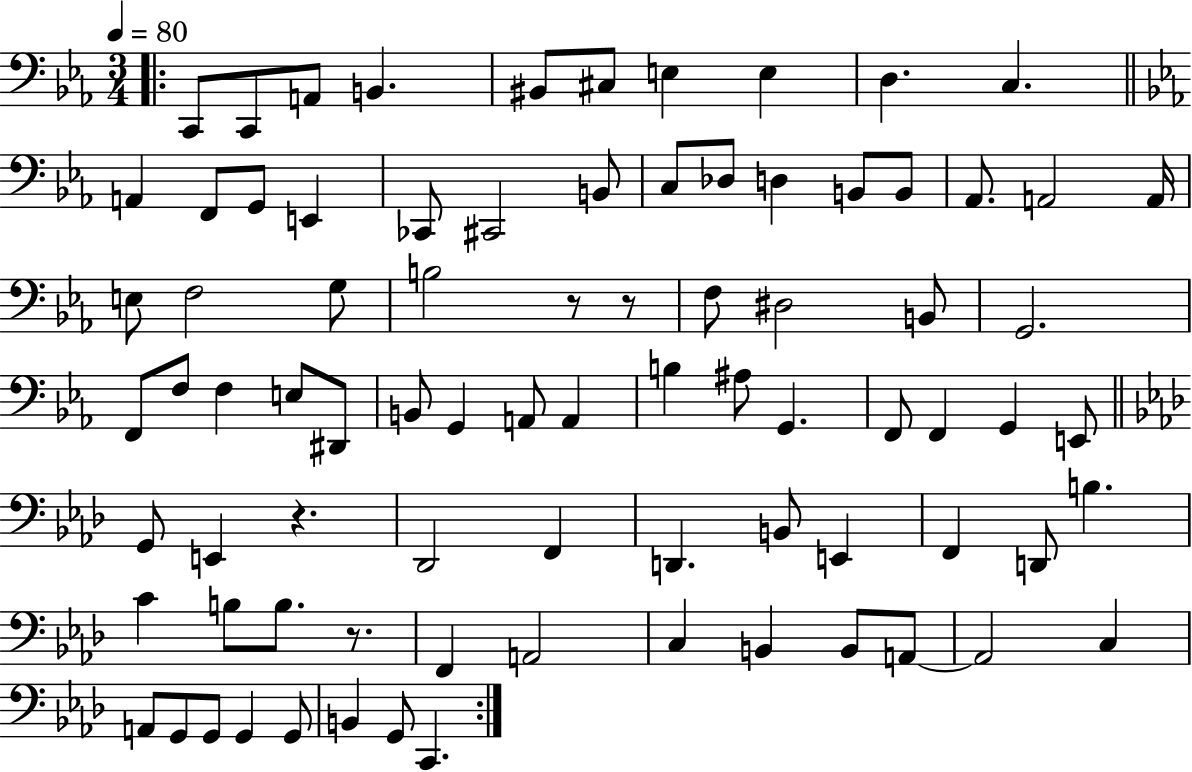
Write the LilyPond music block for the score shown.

{
  \clef bass
  \numericTimeSignature
  \time 3/4
  \key ees \major
  \tempo 4 = 80
  \repeat volta 2 { \bar ".|:" c,8 c,8 a,8 b,4. | bis,8 cis8 e4 e4 | d4. c4. | \bar "||" \break \key ees \major a,4 f,8 g,8 e,4 | ces,8 cis,2 b,8 | c8 des8 d4 b,8 b,8 | aes,8. a,2 a,16 | \break e8 f2 g8 | b2 r8 r8 | f8 dis2 b,8 | g,2. | \break f,8 f8 f4 e8 dis,8 | b,8 g,4 a,8 a,4 | b4 ais8 g,4. | f,8 f,4 g,4 e,8 | \break \bar "||" \break \key aes \major g,8 e,4 r4. | des,2 f,4 | d,4. b,8 e,4 | f,4 d,8 b4. | \break c'4 b8 b8. r8. | f,4 a,2 | c4 b,4 b,8 a,8~ | a,2 c4 | \break a,8 g,8 g,8 g,4 g,8 | b,4 g,8 c,4. | }
}